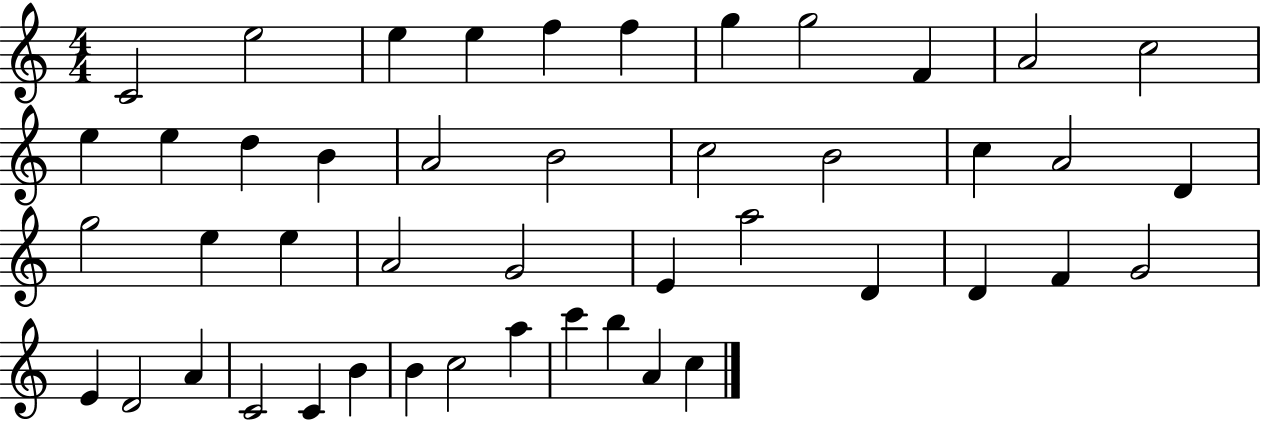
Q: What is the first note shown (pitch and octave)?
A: C4